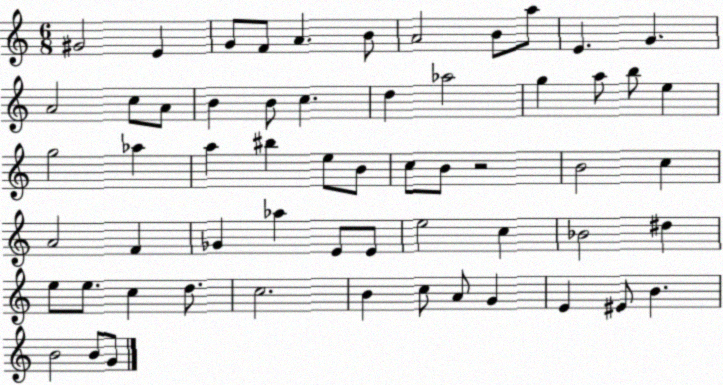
X:1
T:
M:6/8
L:1/8
K:C
^G4 E2 | G F A3 B | A4 B a | E3 G3 |
A4 c A | B2 B c3 | d2 _a4 | g2 a b e2 |
g4 _a2 | a2 ^b2 e =B | c B z4 | B4 c2 |
A4 F2 | _G2 _a2 E E | e4 c2 | _B4 ^d2 |
e e3/2 c2 d3/2 | c6 | B2 c A G2 | E2 ^E B3 |
B4 B G |]